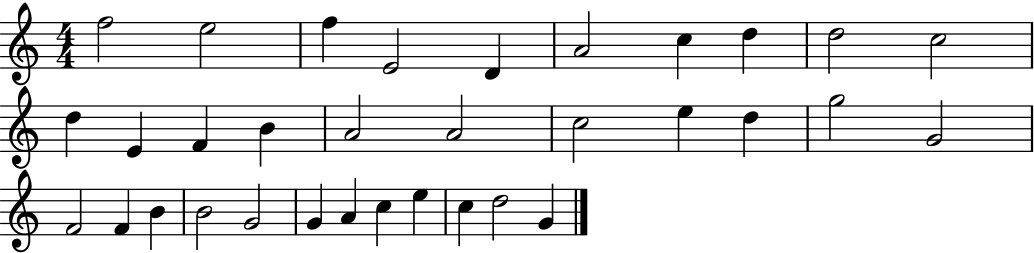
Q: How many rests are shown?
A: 0